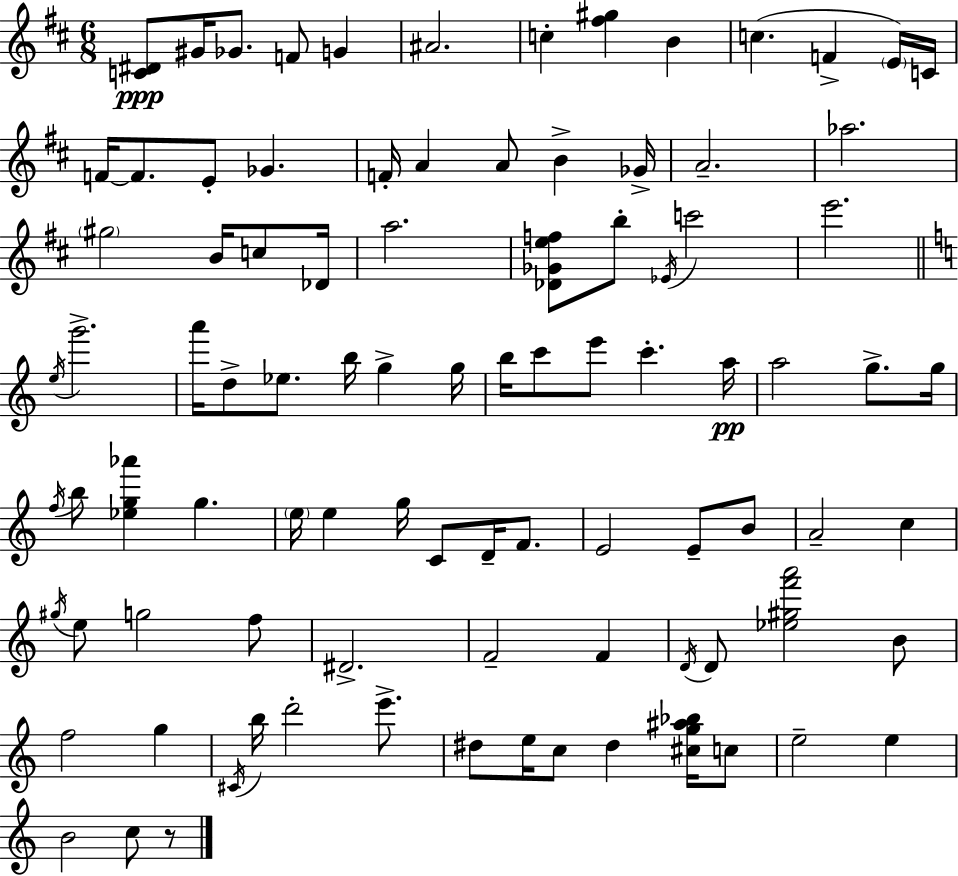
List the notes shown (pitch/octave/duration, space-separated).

[C4,D#4]/e G#4/s Gb4/e. F4/e G4/q A#4/h. C5/q [F#5,G#5]/q B4/q C5/q. F4/q E4/s C4/s F4/s F4/e. E4/e Gb4/q. F4/s A4/q A4/e B4/q Gb4/s A4/h. Ab5/h. G#5/h B4/s C5/e Db4/s A5/h. [Db4,Gb4,E5,F5]/e B5/e {Eb4/s} C6/h E6/h. {E5/s} G6/h. A6/s D5/e Eb5/e. B5/s G5/q G5/s B5/s C6/e E6/e C6/q. A5/s A5/h G5/e. G5/s {F5/s} B5/e [Eb5,G5,Ab6]/q G5/q. E5/s E5/q G5/s C4/e D4/s F4/e. E4/h E4/e B4/e A4/h C5/q {G#5/s} E5/e G5/h F5/e D#4/h. F4/h F4/q {D4/s} D4/e [Eb5,G#5,F6,A6]/h B4/e F5/h G5/q {C#4/s} B5/s D6/h E6/e. D#5/e E5/s C5/e D#5/q [C#5,G5,A#5,Bb5]/s C5/e E5/h E5/q B4/h C5/e R/e